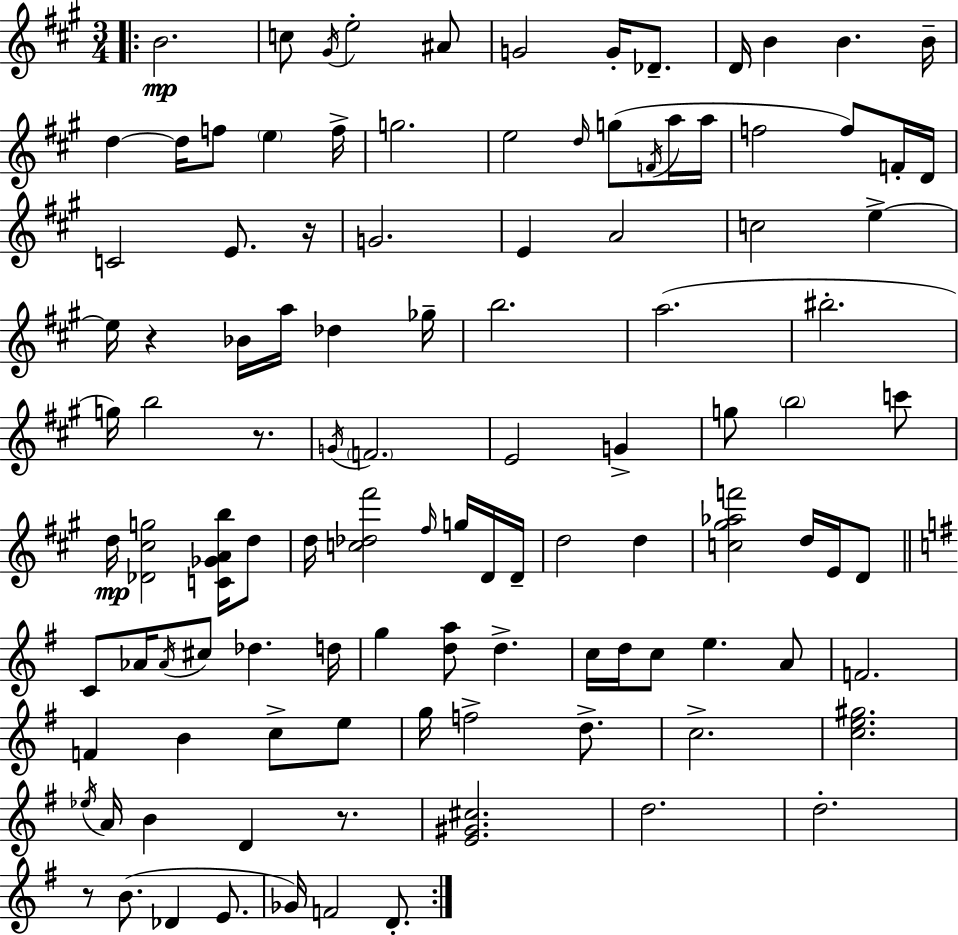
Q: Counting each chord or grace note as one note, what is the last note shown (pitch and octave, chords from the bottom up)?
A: D4